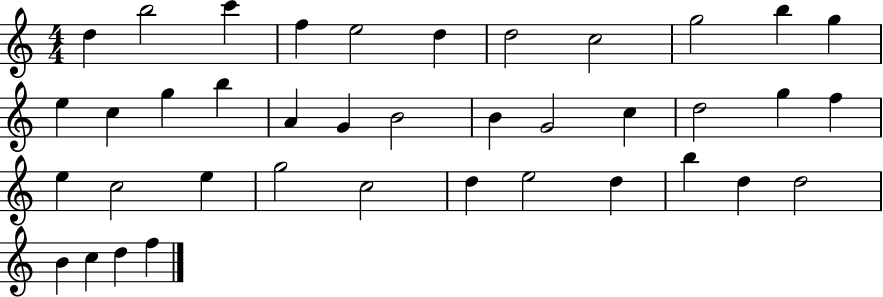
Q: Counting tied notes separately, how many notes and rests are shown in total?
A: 39